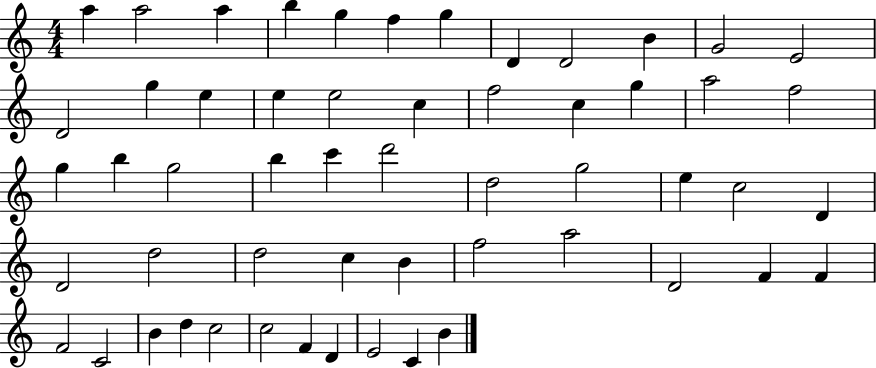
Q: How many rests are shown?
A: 0